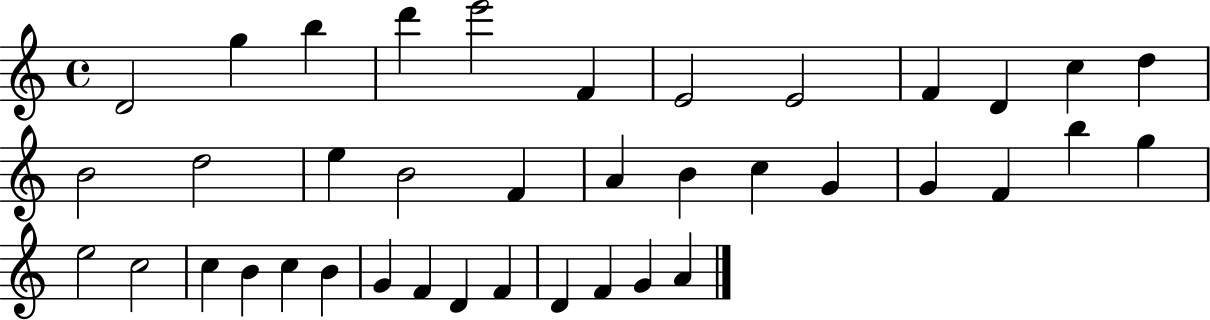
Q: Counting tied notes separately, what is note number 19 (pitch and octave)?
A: B4